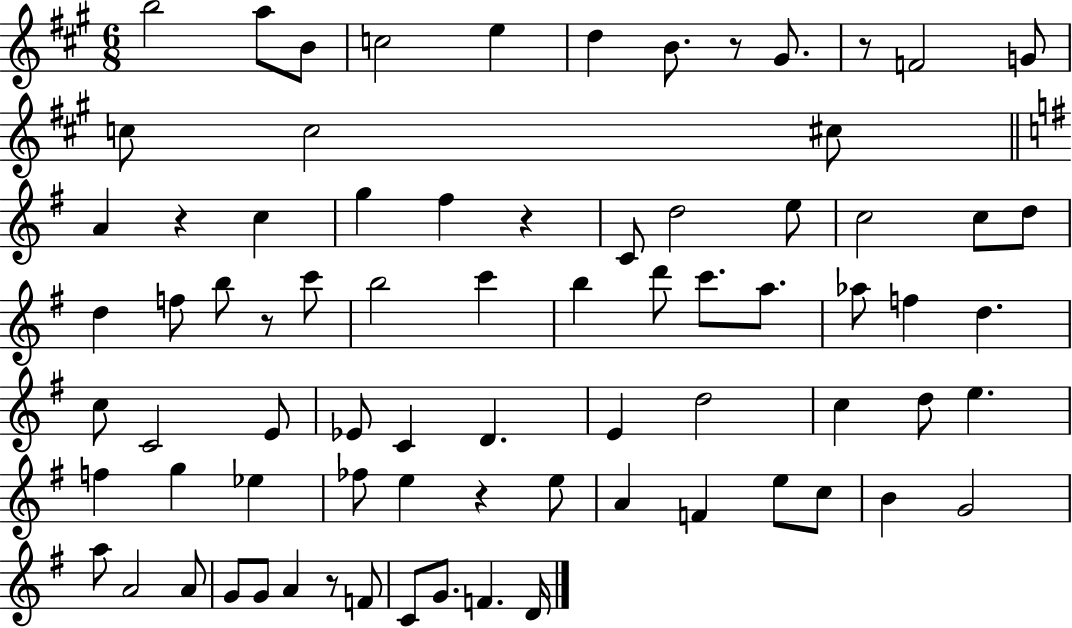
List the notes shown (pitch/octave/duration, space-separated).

B5/h A5/e B4/e C5/h E5/q D5/q B4/e. R/e G#4/e. R/e F4/h G4/e C5/e C5/h C#5/e A4/q R/q C5/q G5/q F#5/q R/q C4/e D5/h E5/e C5/h C5/e D5/e D5/q F5/e B5/e R/e C6/e B5/h C6/q B5/q D6/e C6/e. A5/e. Ab5/e F5/q D5/q. C5/e C4/h E4/e Eb4/e C4/q D4/q. E4/q D5/h C5/q D5/e E5/q. F5/q G5/q Eb5/q Fb5/e E5/q R/q E5/e A4/q F4/q E5/e C5/e B4/q G4/h A5/e A4/h A4/e G4/e G4/e A4/q R/e F4/e C4/e G4/e. F4/q. D4/s